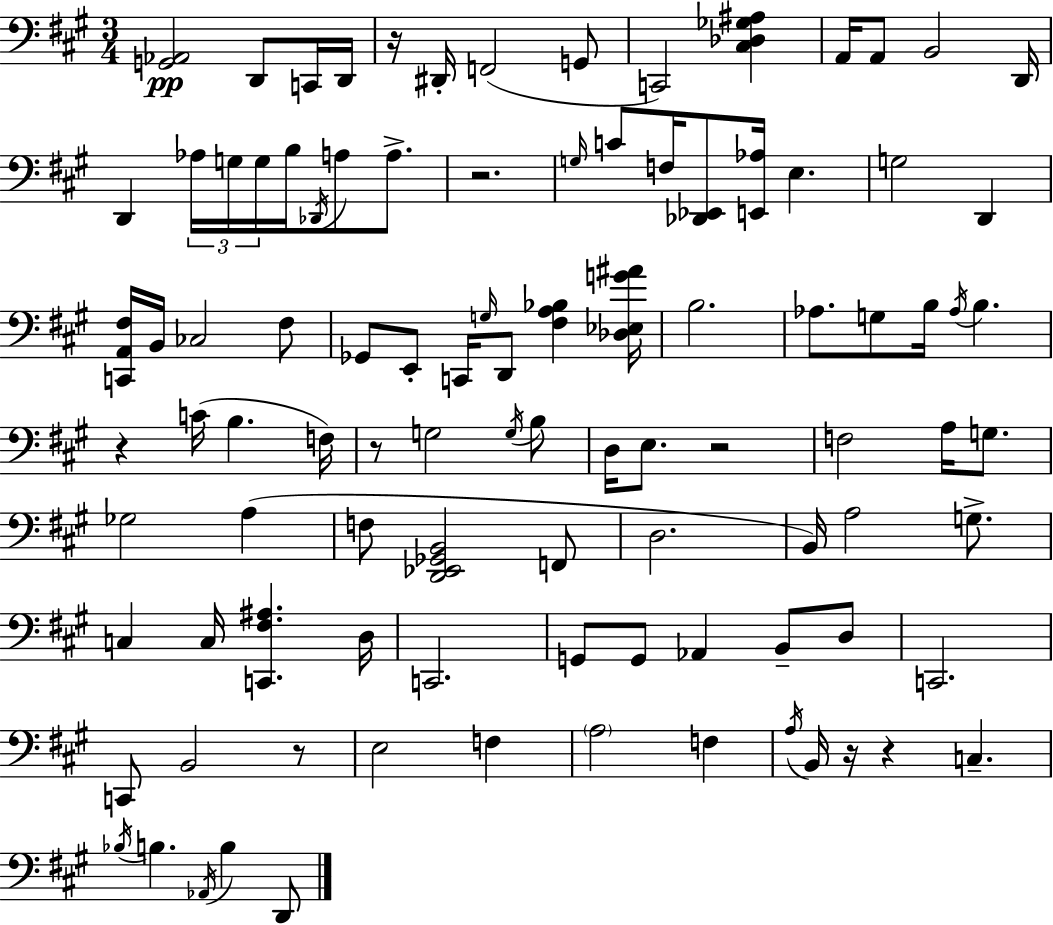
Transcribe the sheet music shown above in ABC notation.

X:1
T:
M:3/4
L:1/8
K:A clef=bass
!pp![=G,,_A,,]4 D,, =C,,/2 D,,/2 | z/2 .^D,,/2 (=F,,4 =G,, | =C,,4) [^C,_D,_G,^A,]2 | A,,/2 A,, B,,4 D,,/2 |
D,,2 (3_A,/2 =G,/2 =G,/2 B,/2 {/_D,,/2} =A, !accent!=A,3/2 | z6 | {=G,/2} =C =F,/2 [_D,,_E,,] [=E,,_A,]/2 =E,3 | =G,4 D,,2 |
[=C,,A,,F,]/2 B,,/2 _C,4 F, | _G,, .E,, =C,,/2 {=G,/2} D,, [F,A,_B,]2 [_D,_E,=G^A]/2 | B,6 | _A,3/2 =G, B,/2 {/_A,/2} B,3 |
z2 (=C/2 B,3 =F,/2) | z =G,4 {/=G,/2} B, | D,/2 E,3/2 z4 | =F,4 A,/2 =G,3/2 |
_G,4 (A,2 | =F, [D,,_E,,_G,,B,,]4 =F,, | D,6 | B,,/2) A,4 !accent!=G,3/2 |
=C,2 =C,/2 [=C,,F,^A,]3 D,/2 | =C,,6 | =G,, =G,, _A,,2 !tenuto!B,, D, | =C,,6 |
=C,, B,,4 z | E,4 =F,2 | A,4 =F,2 | {/A,/2} B,,/2 z/2 z2 !tenuto!=C,3 |
{/_B,/2} =B,3 {/_A,,/2} =B,2 D,, |]